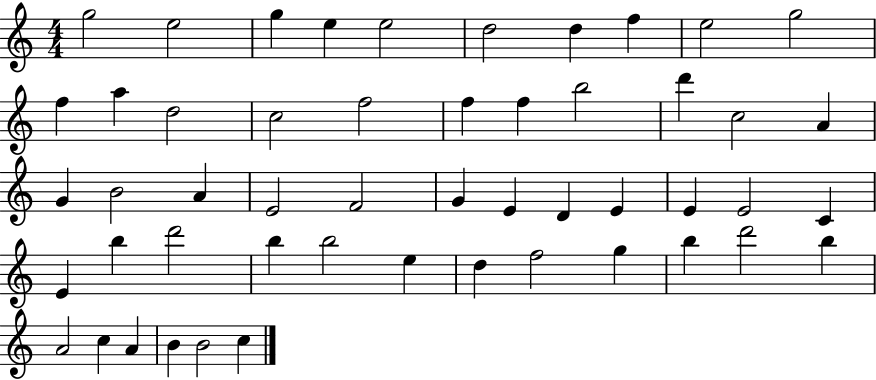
{
  \clef treble
  \numericTimeSignature
  \time 4/4
  \key c \major
  g''2 e''2 | g''4 e''4 e''2 | d''2 d''4 f''4 | e''2 g''2 | \break f''4 a''4 d''2 | c''2 f''2 | f''4 f''4 b''2 | d'''4 c''2 a'4 | \break g'4 b'2 a'4 | e'2 f'2 | g'4 e'4 d'4 e'4 | e'4 e'2 c'4 | \break e'4 b''4 d'''2 | b''4 b''2 e''4 | d''4 f''2 g''4 | b''4 d'''2 b''4 | \break a'2 c''4 a'4 | b'4 b'2 c''4 | \bar "|."
}